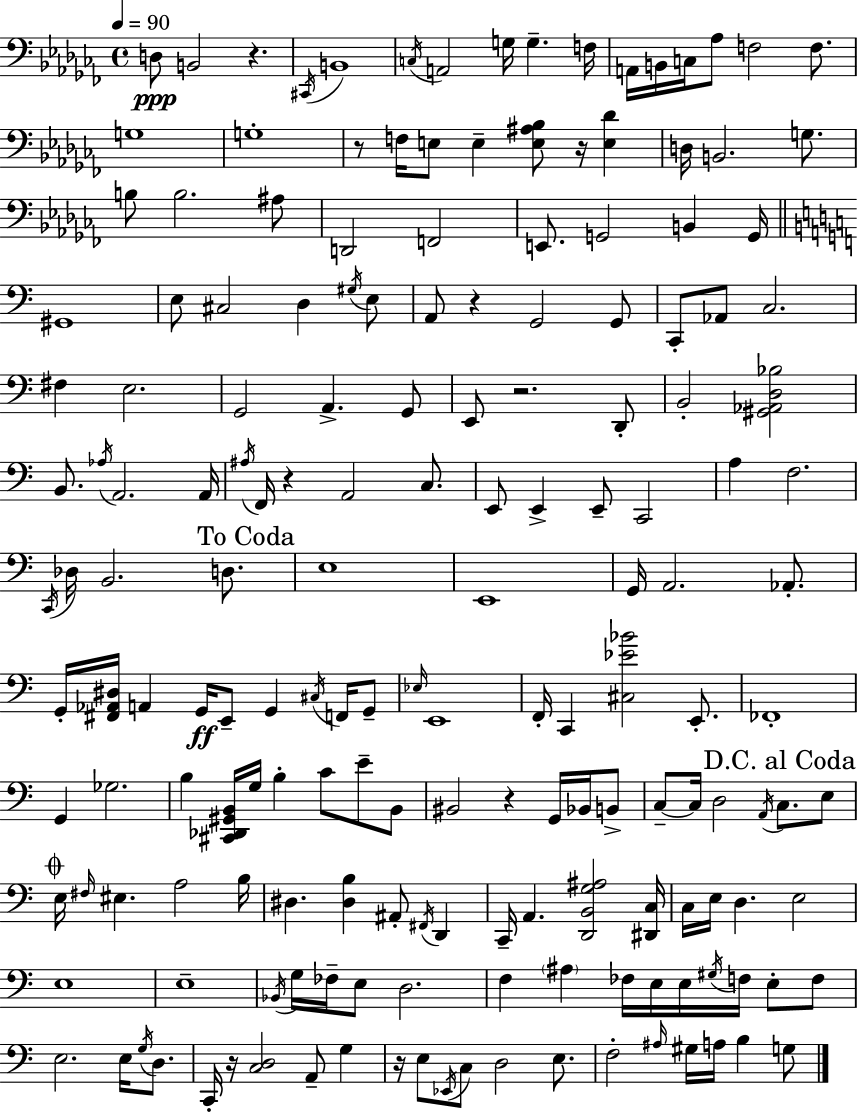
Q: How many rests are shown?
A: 9